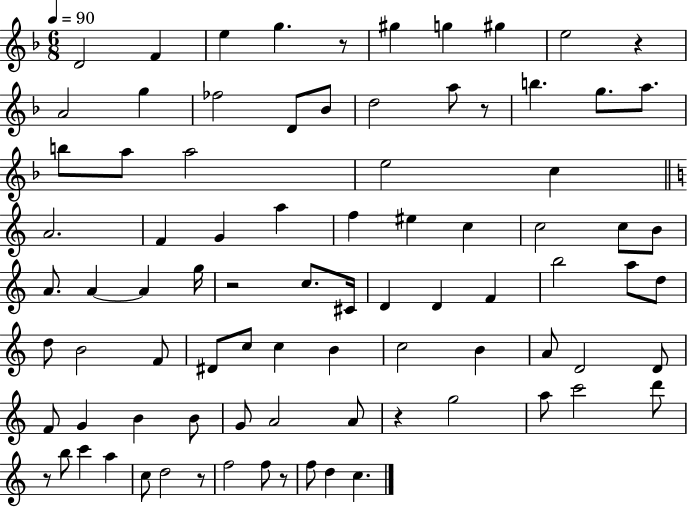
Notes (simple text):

D4/h F4/q E5/q G5/q. R/e G#5/q G5/q G#5/q E5/h R/q A4/h G5/q Fb5/h D4/e Bb4/e D5/h A5/e R/e B5/q. G5/e. A5/e. B5/e A5/e A5/h E5/h C5/q A4/h. F4/q G4/q A5/q F5/q E#5/q C5/q C5/h C5/e B4/e A4/e. A4/q A4/q G5/s R/h C5/e. C#4/s D4/q D4/q F4/q B5/h A5/e D5/e D5/e B4/h F4/e D#4/e C5/e C5/q B4/q C5/h B4/q A4/e D4/h D4/e F4/e G4/q B4/q B4/e G4/e A4/h A4/e R/q G5/h A5/e C6/h D6/e R/e B5/e C6/q A5/q C5/e D5/h R/e F5/h F5/e R/e F5/e D5/q C5/q.